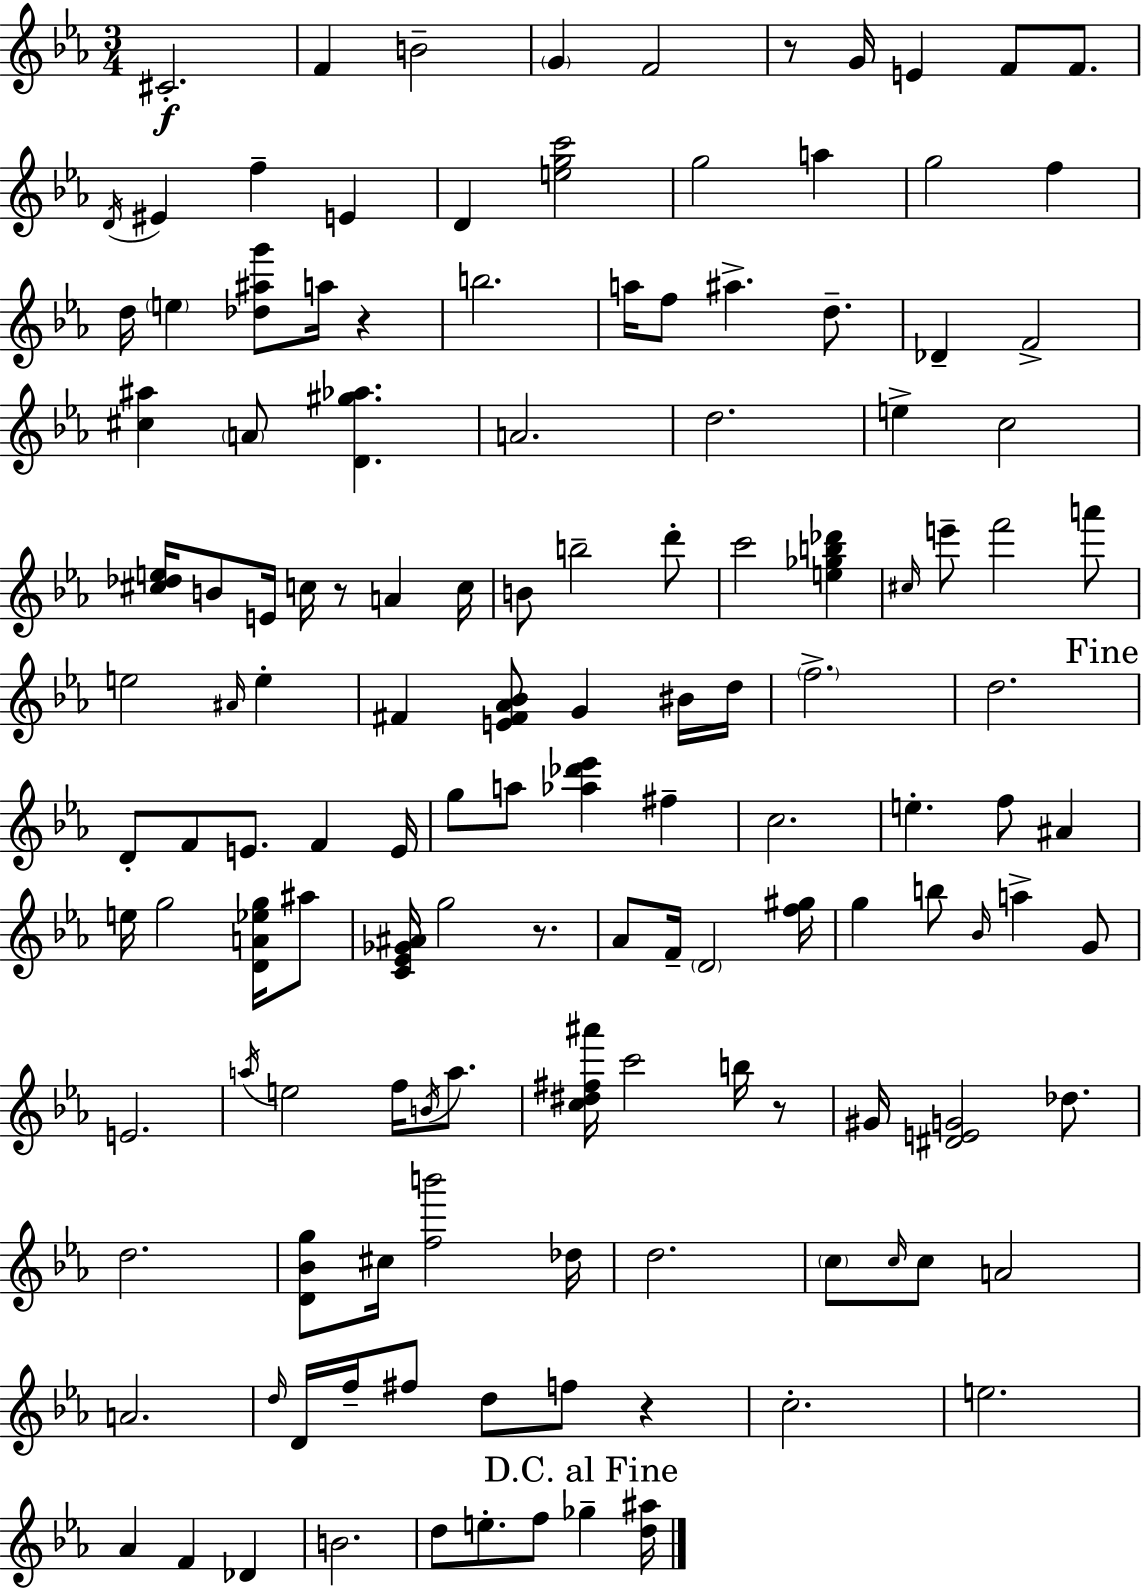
C#4/h. F4/q B4/h G4/q F4/h R/e G4/s E4/q F4/e F4/e. {D4/s} E#4/q F5/q E4/q D4/q [E5,G5,C6]/h G5/h A5/q G5/h F5/q D5/s E5/q [Db5,A#5,G6]/e A5/s R/q B5/h. A5/s F5/e A#5/q. D5/e. Db4/q F4/h [C#5,A#5]/q A4/e [D4,G#5,Ab5]/q. A4/h. D5/h. E5/q C5/h [C#5,Db5,E5]/s B4/e E4/s C5/s R/e A4/q C5/s B4/e B5/h D6/e C6/h [E5,Gb5,B5,Db6]/q {C#5/s} E6/e F6/h A6/e E5/h {A#4/s} E5/q F#4/q [E4,F#4,Ab4,Bb4]/e G4/q B#4/s D5/s F5/h. D5/h. D4/e F4/e E4/e. F4/q E4/s G5/e A5/e [Ab5,Db6,Eb6]/q F#5/q C5/h. E5/q. F5/e A#4/q E5/s G5/h [D4,A4,Eb5,G5]/s A#5/e [C4,Eb4,Gb4,A#4]/s G5/h R/e. Ab4/e F4/s D4/h [F5,G#5]/s G5/q B5/e {Bb4/s} A5/q G4/e E4/h. {A5/s} E5/h F5/s {B4/s} A5/e. [C5,D#5,F#5,A#6]/s C6/h B5/s R/e G#4/s [D#4,E4,G4]/h Db5/e. D5/h. [D4,Bb4,G5]/e C#5/s [F5,B6]/h Db5/s D5/h. C5/e {C5/s} C5/e A4/h A4/h. {D5/s} D4/s F5/s F#5/e D5/e F5/e R/q C5/h. E5/h. Ab4/q F4/q Db4/q B4/h. D5/e E5/e. F5/e Gb5/q [D5,A#5]/s